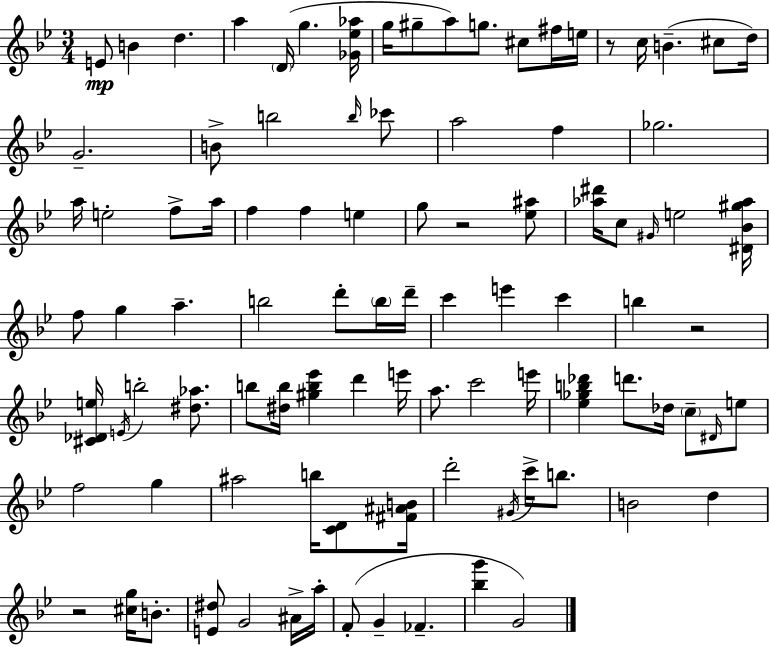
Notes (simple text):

E4/e B4/q D5/q. A5/q D4/s G5/q. [Gb4,Eb5,Ab5]/s G5/s G#5/e A5/e G5/e. C#5/e F#5/s E5/s R/e C5/s B4/q. C#5/e D5/s G4/h. B4/e B5/h {B5/s} Cb6/e A5/h F5/q Gb5/h. A5/s E5/h F5/e A5/s F5/q F5/q E5/q G5/e R/h [Eb5,A#5]/e [Ab5,D#6]/s C5/e {G#4/s} E5/h [D#4,Bb4,G#5,Ab5]/s F5/e G5/q A5/q. B5/h D6/e B5/s D6/s C6/q E6/q C6/q B5/q R/h [C#4,Db4,E5]/s {E4/s} B5/h [D#5,Ab5]/e. B5/e [D#5,B5]/s [G#5,B5,Eb6]/q D6/q E6/s A5/e. C6/h E6/s [Eb5,Gb5,B5,Db6]/q D6/e. Db5/s C5/e {D#4/s} E5/e F5/h G5/q A#5/h B5/s [C4,D4]/e [F#4,A#4,B4]/s D6/h {G#4/s} C6/s B5/e. B4/h D5/q R/h [C#5,G5]/s B4/e. [E4,D#5]/e G4/h A#4/s A5/s F4/e G4/q Fb4/q. [Bb5,G6]/q G4/h